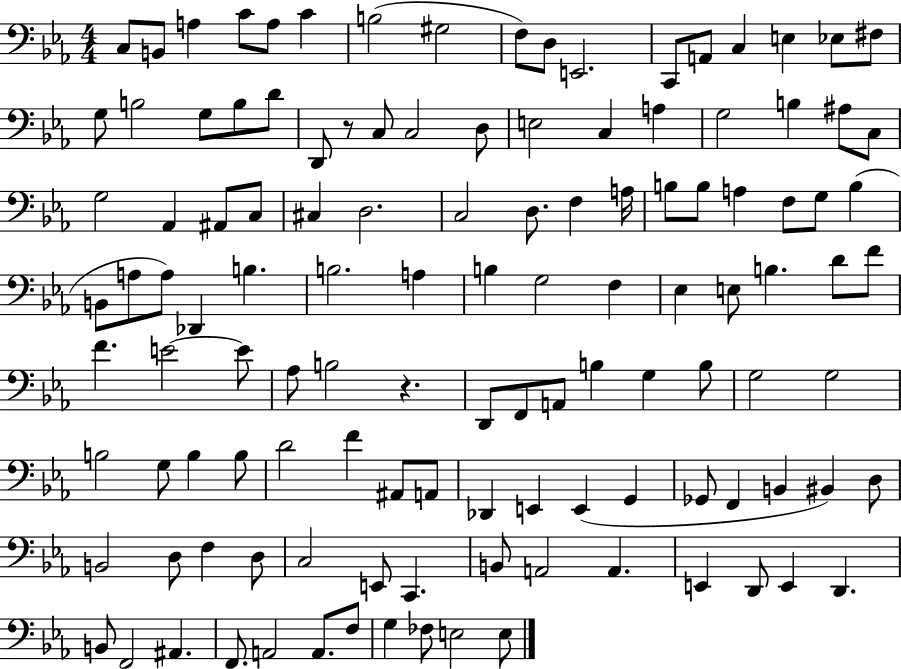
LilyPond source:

{
  \clef bass
  \numericTimeSignature
  \time 4/4
  \key ees \major
  c8 b,8 a4 c'8 a8 c'4 | b2( gis2 | f8) d8 e,2. | c,8 a,8 c4 e4 ees8 fis8 | \break g8 b2 g8 b8 d'8 | d,8 r8 c8 c2 d8 | e2 c4 a4 | g2 b4 ais8 c8 | \break g2 aes,4 ais,8 c8 | cis4 d2. | c2 d8. f4 a16 | b8 b8 a4 f8 g8 b4( | \break b,8 a8 a8) des,4 b4. | b2. a4 | b4 g2 f4 | ees4 e8 b4. d'8 f'8 | \break f'4. e'2~ e'8 | aes8 b2 r4. | d,8 f,8 a,8 b4 g4 b8 | g2 g2 | \break b2 g8 b4 b8 | d'2 f'4 ais,8 a,8 | des,4 e,4 e,4( g,4 | ges,8 f,4 b,4 bis,4) d8 | \break b,2 d8 f4 d8 | c2 e,8 c,4. | b,8 a,2 a,4. | e,4 d,8 e,4 d,4. | \break b,8 f,2 ais,4. | f,8. a,2 a,8. f8 | g4 fes8 e2 e8 | \bar "|."
}